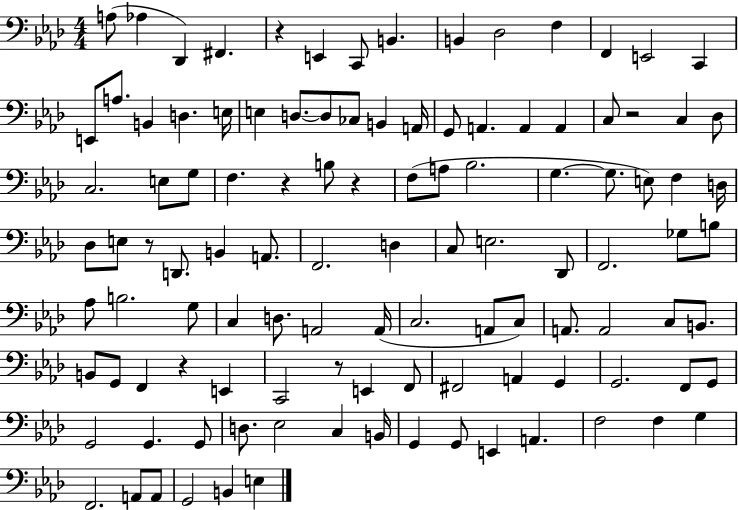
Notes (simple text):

A3/e Ab3/q Db2/q F#2/q. R/q E2/q C2/e B2/q. B2/q Db3/h F3/q F2/q E2/h C2/q E2/e A3/e. B2/q D3/q. E3/s E3/q D3/e. D3/e Cb3/e B2/q A2/s G2/e A2/q. A2/q A2/q C3/e R/h C3/q Db3/e C3/h. E3/e G3/e F3/q. R/q B3/e R/q F3/e A3/e Bb3/h. G3/q. G3/e. E3/e F3/q D3/s Db3/e E3/e R/e D2/e. B2/q A2/e. F2/h. D3/q C3/e E3/h. Db2/e F2/h. Gb3/e B3/e Ab3/e B3/h. G3/e C3/q D3/e. A2/h A2/s C3/h. A2/e C3/e A2/e. A2/h C3/e B2/e. B2/e G2/e F2/q R/q E2/q C2/h R/e E2/q F2/e F#2/h A2/q G2/q G2/h. F2/e G2/e G2/h G2/q. G2/e D3/e. Eb3/h C3/q B2/s G2/q G2/e E2/q A2/q. F3/h F3/q G3/q F2/h. A2/e A2/e G2/h B2/q E3/q